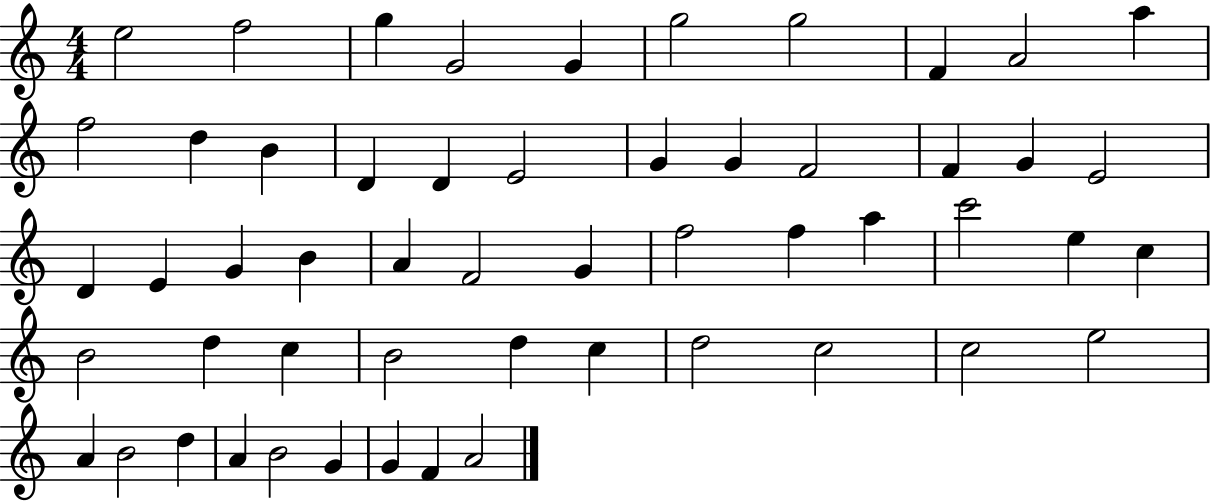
{
  \clef treble
  \numericTimeSignature
  \time 4/4
  \key c \major
  e''2 f''2 | g''4 g'2 g'4 | g''2 g''2 | f'4 a'2 a''4 | \break f''2 d''4 b'4 | d'4 d'4 e'2 | g'4 g'4 f'2 | f'4 g'4 e'2 | \break d'4 e'4 g'4 b'4 | a'4 f'2 g'4 | f''2 f''4 a''4 | c'''2 e''4 c''4 | \break b'2 d''4 c''4 | b'2 d''4 c''4 | d''2 c''2 | c''2 e''2 | \break a'4 b'2 d''4 | a'4 b'2 g'4 | g'4 f'4 a'2 | \bar "|."
}